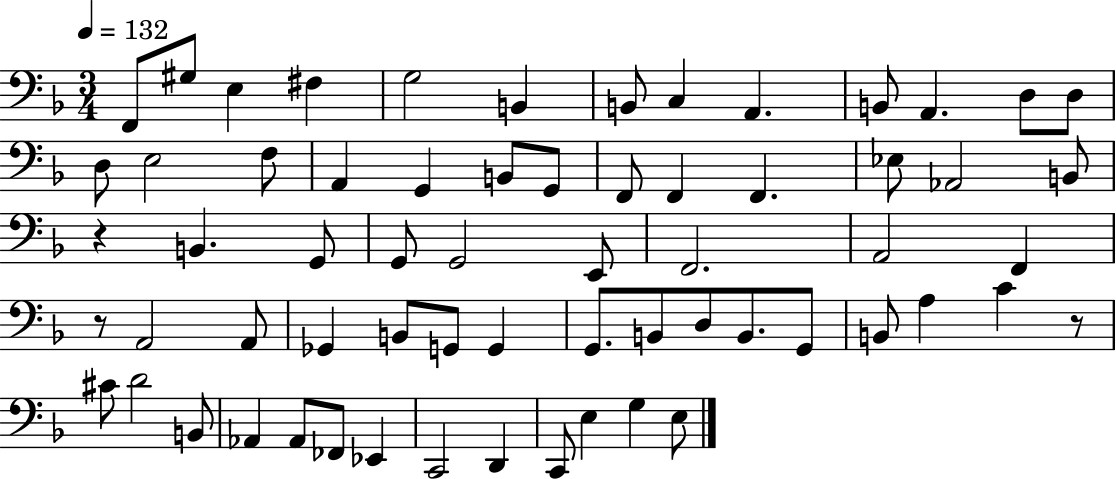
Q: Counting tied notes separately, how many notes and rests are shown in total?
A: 64